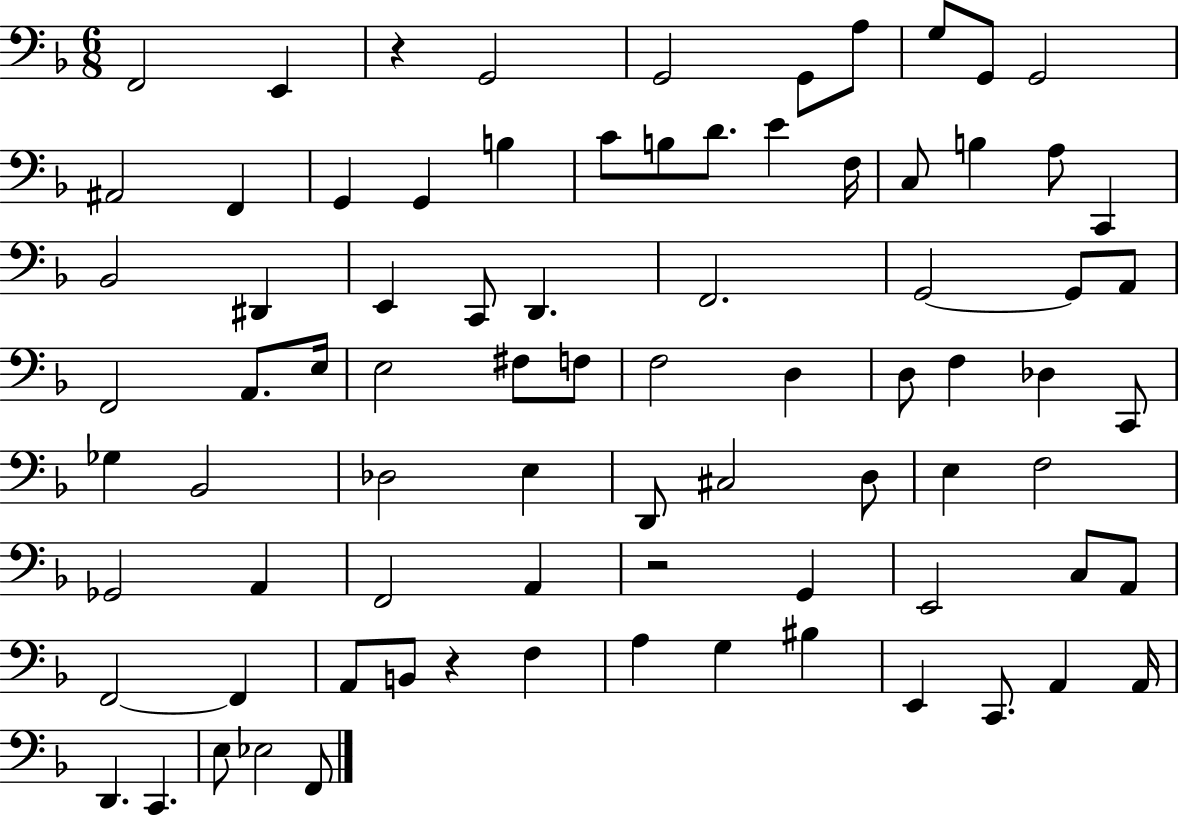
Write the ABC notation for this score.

X:1
T:
M:6/8
L:1/8
K:F clef=bass
F,,4 E,,2 | z2 G,,4 | G,,4 G,, A, | G, G,, G,,4 |
^A,,4 F,,2 | G,,2 G,,2 =B,2 | C =B, D3/2 E2 F,/2 | C, =B,2 A, C,,2 |
B,,4 ^D,,2 | E,,2 C,, D,,3 | F,,6 | G,,4- G,, A,, |
F,,4 A,,3/2 E,/2 | E,4 ^F, =F, | F,4 D,2 | D, F,2 _D,2 C,, |
_G,2 B,,4 | _D,4 E,2 | D,, ^C,4 D, | E,2 F,4 |
_G,,4 A,,2 | F,,4 A,,2 | z4 G,,2 | E,,4 C, A,, |
F,,4- F,,2 | A,, =B,, z2 F,2 | A,2 G,2 ^B,2 | E,,2 C,,3/2 A,,2 A,,/2 |
D,,3 C,,3 | E, _E,4 F,, |]